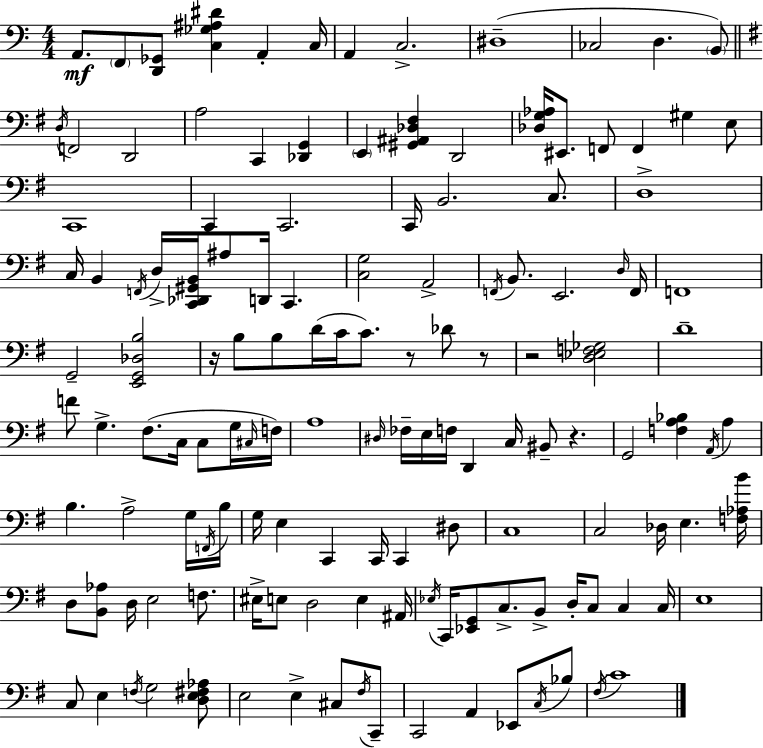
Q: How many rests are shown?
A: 5